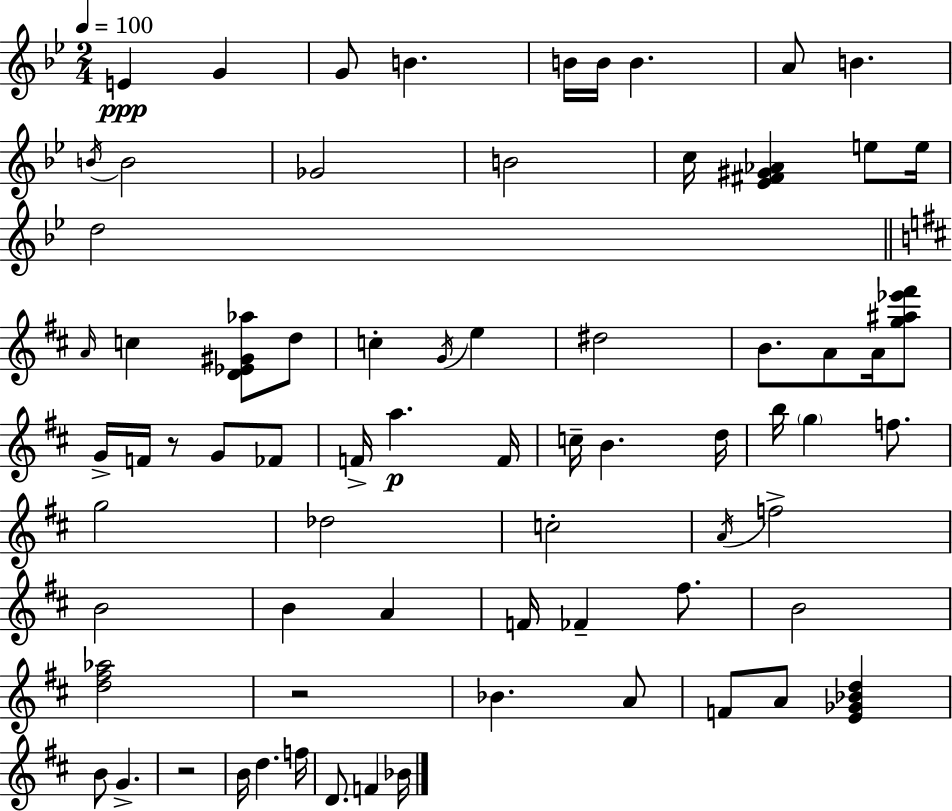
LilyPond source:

{
  \clef treble
  \numericTimeSignature
  \time 2/4
  \key bes \major
  \tempo 4 = 100
  e'4\ppp g'4 | g'8 b'4. | b'16 b'16 b'4. | a'8 b'4. | \break \acciaccatura { b'16 } b'2 | ges'2 | b'2 | c''16 <ees' fis' gis' aes'>4 e''8 e''16 | \break d''2 | \bar "||" \break \key d \major \grace { a'16 } c''4 <d' ees' gis' aes''>8 d''8 | c''4-. \acciaccatura { g'16 } e''4 | dis''2 | b'8. a'8 a'16 <g'' ais'' ees''' fis'''>8 | \break g'16-> f'16 r8 g'8 fes'8 | f'16-> a''4.\p f'16 | c''16-- b'4. d''16 | b''16 \parenthesize g''4 f''8. | \break g''2 | des''2 | c''2-. | \acciaccatura { a'16 } f''2-> | \break b'2 | b'4 a'4 | f'16 fes'4-- fis''8. | b'2 | \break <d'' fis'' aes''>2 | r2 | bes'4. a'8 | f'8 a'8 <e' ges' bes' d''>4 | \break b'8 g'4.-> | r2 | b'16 d''4. f''16 | d'8. f'4 bes'16 | \break \bar "|."
}